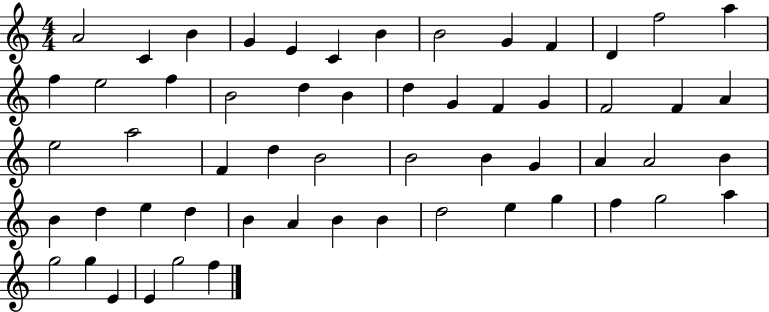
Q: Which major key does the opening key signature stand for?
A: C major